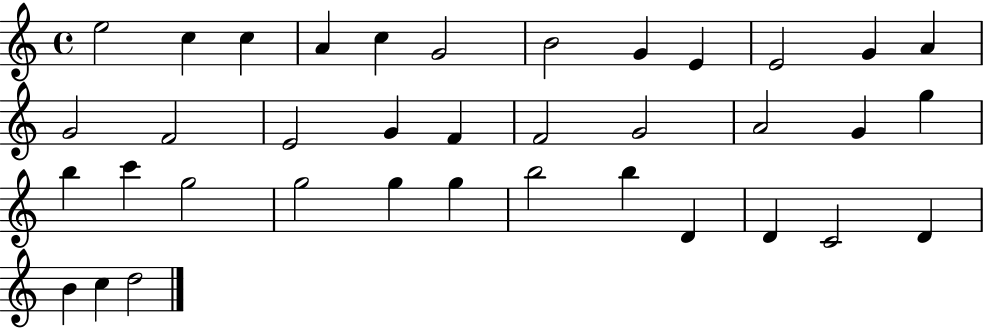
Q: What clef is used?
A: treble